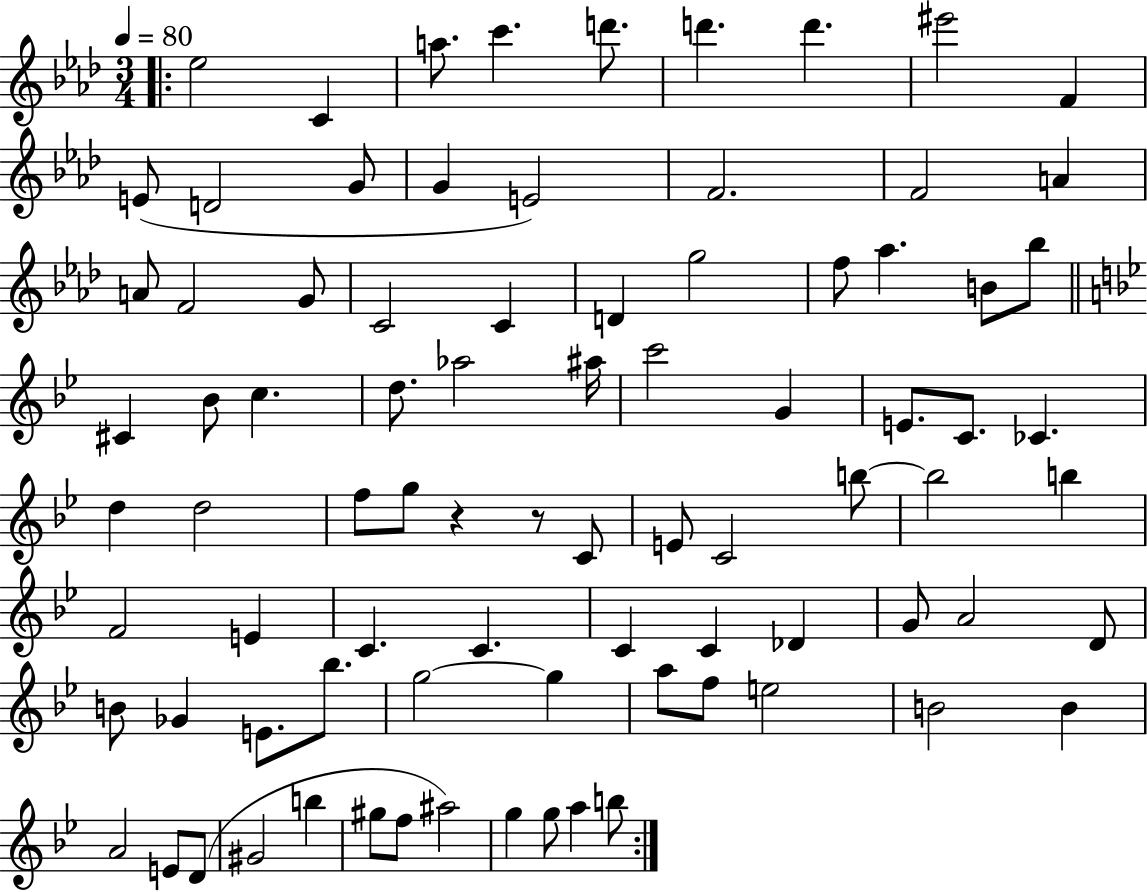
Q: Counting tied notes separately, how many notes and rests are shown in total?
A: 84